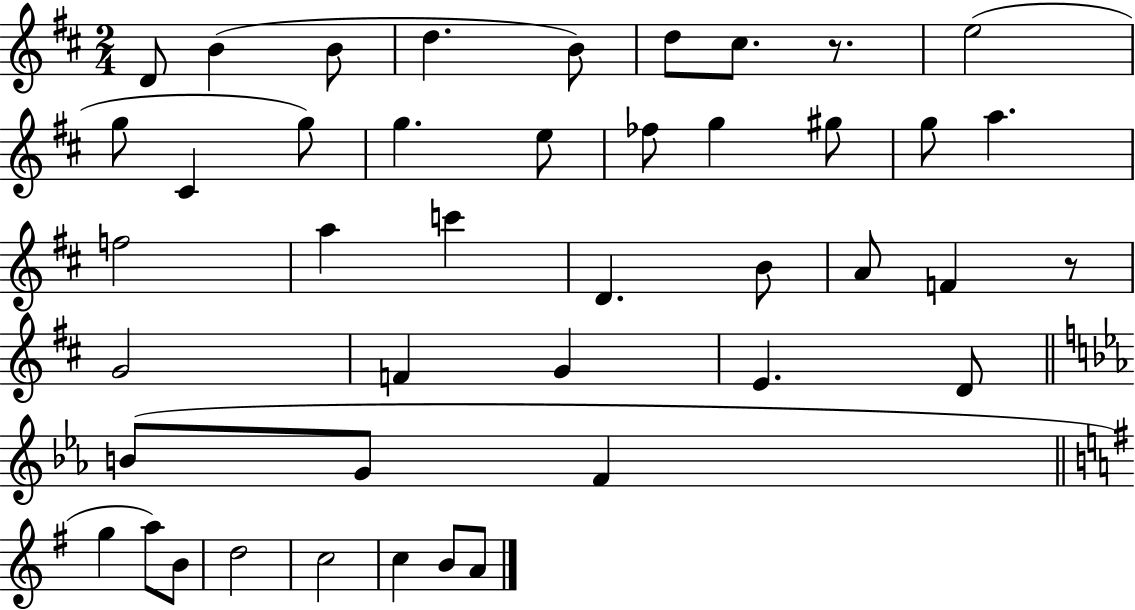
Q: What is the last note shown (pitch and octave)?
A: A4